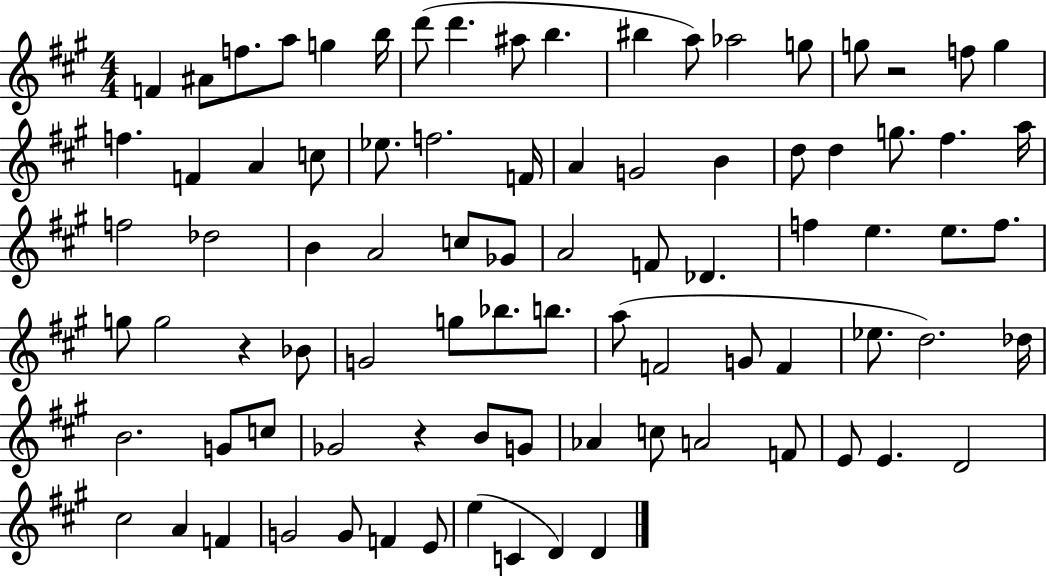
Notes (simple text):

F4/q A#4/e F5/e. A5/e G5/q B5/s D6/e D6/q. A#5/e B5/q. B#5/q A5/e Ab5/h G5/e G5/e R/h F5/e G5/q F5/q. F4/q A4/q C5/e Eb5/e. F5/h. F4/s A4/q G4/h B4/q D5/e D5/q G5/e. F#5/q. A5/s F5/h Db5/h B4/q A4/h C5/e Gb4/e A4/h F4/e Db4/q. F5/q E5/q. E5/e. F5/e. G5/e G5/h R/q Bb4/e G4/h G5/e Bb5/e. B5/e. A5/e F4/h G4/e F4/q Eb5/e. D5/h. Db5/s B4/h. G4/e C5/e Gb4/h R/q B4/e G4/e Ab4/q C5/e A4/h F4/e E4/e E4/q. D4/h C#5/h A4/q F4/q G4/h G4/e F4/q E4/e E5/q C4/q D4/q D4/q